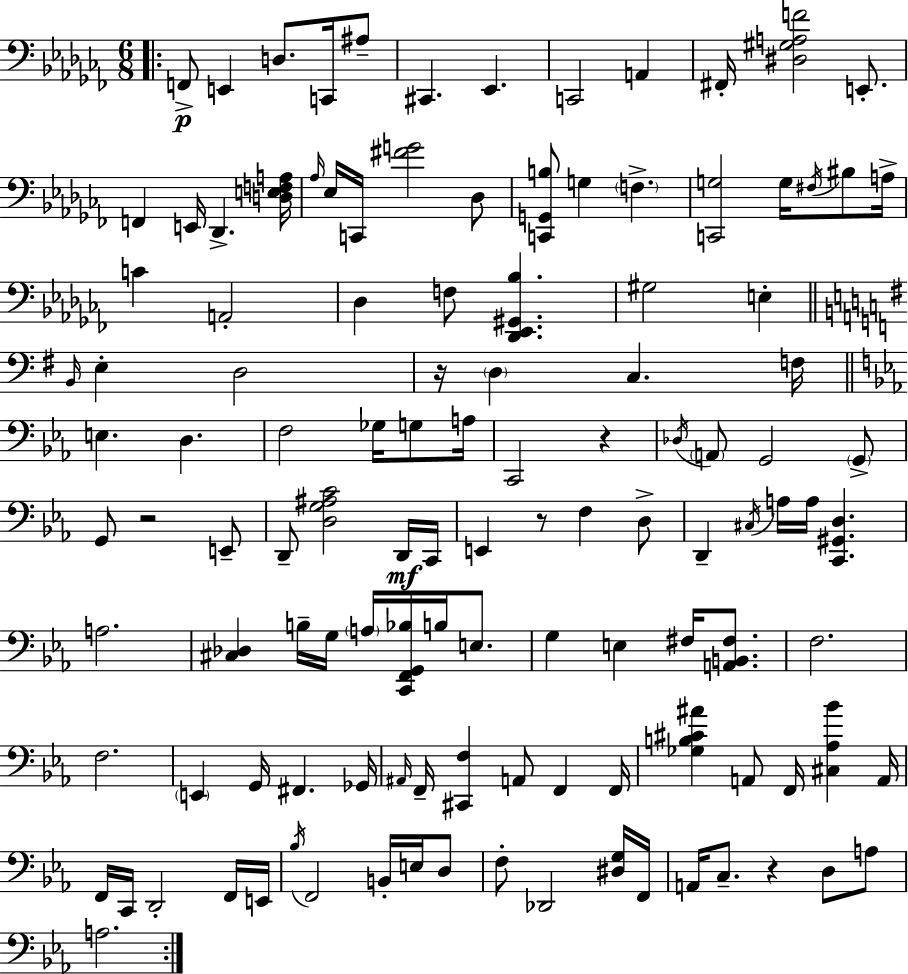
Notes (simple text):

F2/e E2/q D3/e. C2/s A#3/e C#2/q. Eb2/q. C2/h A2/q F#2/s [D#3,G#3,A3,F4]/h E2/e. F2/q E2/s Db2/q. [D3,E3,F3,A3]/s {Ab3/s} Eb3/s C2/s [F#4,G4]/h Db3/e [C2,G2,B3]/e G3/q F3/q. [C2,G3]/h G3/s {F#3/s} B#3/e A3/s C4/q A2/h Db3/q F3/e [Db2,Eb2,G#2,Bb3]/q. G#3/h E3/q {B2/s} E3/q D3/h R/s D3/q C3/q. F3/s E3/q. D3/q. F3/h Gb3/s G3/e A3/s C2/h R/q {Db3/s} A2/e G2/h G2/e G2/e R/h E2/e D2/e [D3,G3,A#3,C4]/h D2/s C2/s E2/q R/e F3/q D3/e D2/q {C#3/s} A3/s A3/s [C2,G#2,D3]/q. A3/h. [C#3,Db3]/q B3/s G3/s A3/s [C2,F2,G2,Bb3]/s B3/s E3/e. G3/q E3/q F#3/s [A2,B2,F#3]/e. F3/h. F3/h. E2/q G2/s F#2/q. Gb2/s {A#2/s} F2/s [C#2,F3]/q A2/e F2/q F2/s [Gb3,B3,C#4,A#4]/q A2/e F2/s [C#3,Ab3,Bb4]/q A2/s F2/s C2/s D2/h F2/s E2/s {Bb3/s} F2/h B2/s E3/s D3/e F3/e Db2/h [D#3,G3]/s F2/s A2/s C3/e. R/q D3/e A3/e A3/h.